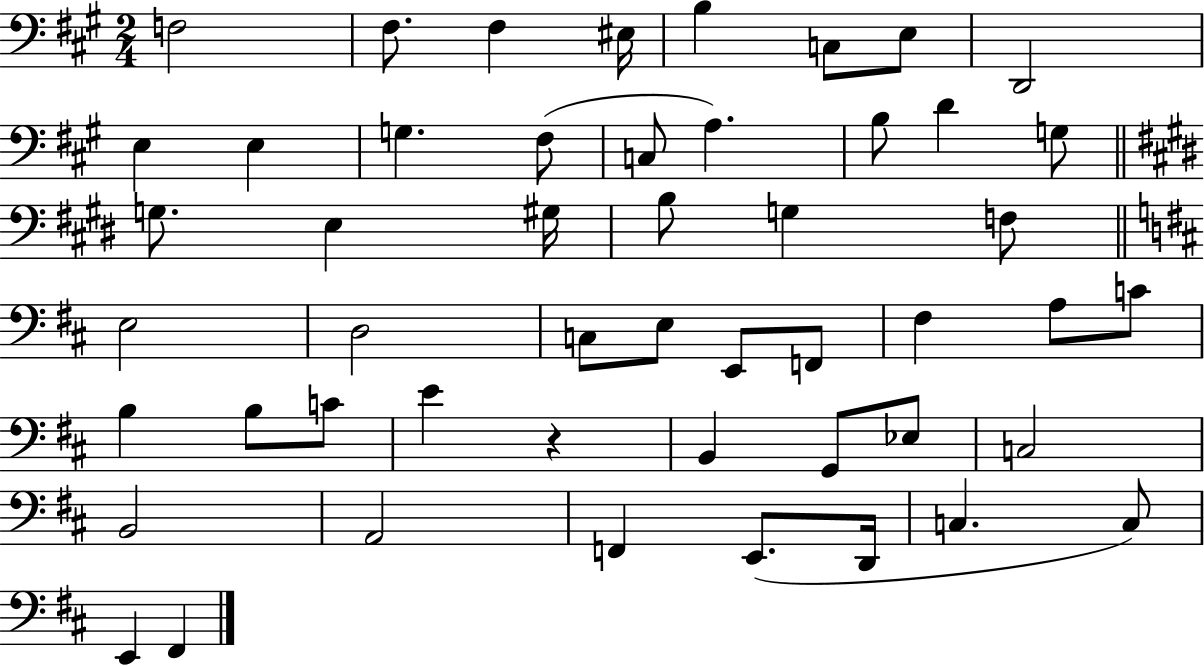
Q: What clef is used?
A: bass